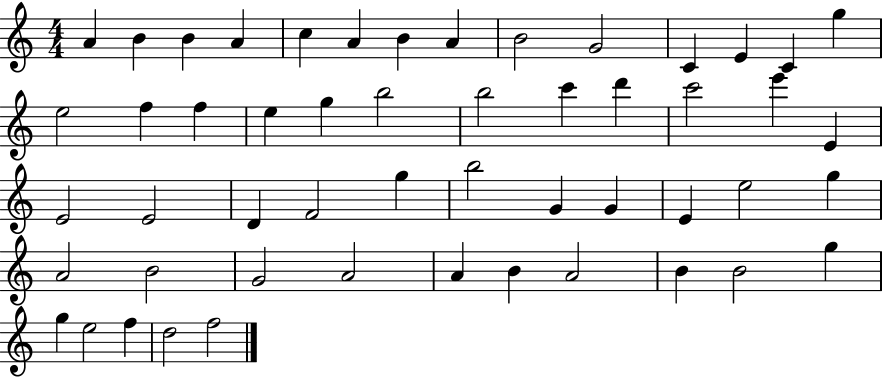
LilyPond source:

{
  \clef treble
  \numericTimeSignature
  \time 4/4
  \key c \major
  a'4 b'4 b'4 a'4 | c''4 a'4 b'4 a'4 | b'2 g'2 | c'4 e'4 c'4 g''4 | \break e''2 f''4 f''4 | e''4 g''4 b''2 | b''2 c'''4 d'''4 | c'''2 e'''4 e'4 | \break e'2 e'2 | d'4 f'2 g''4 | b''2 g'4 g'4 | e'4 e''2 g''4 | \break a'2 b'2 | g'2 a'2 | a'4 b'4 a'2 | b'4 b'2 g''4 | \break g''4 e''2 f''4 | d''2 f''2 | \bar "|."
}